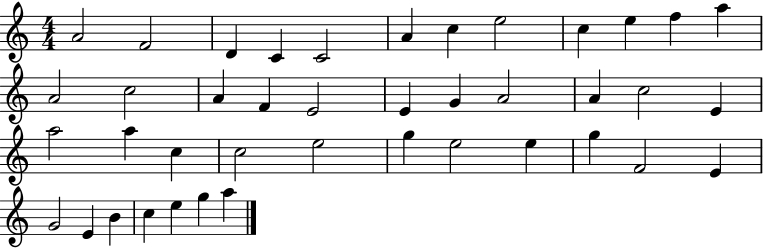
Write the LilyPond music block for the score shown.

{
  \clef treble
  \numericTimeSignature
  \time 4/4
  \key c \major
  a'2 f'2 | d'4 c'4 c'2 | a'4 c''4 e''2 | c''4 e''4 f''4 a''4 | \break a'2 c''2 | a'4 f'4 e'2 | e'4 g'4 a'2 | a'4 c''2 e'4 | \break a''2 a''4 c''4 | c''2 e''2 | g''4 e''2 e''4 | g''4 f'2 e'4 | \break g'2 e'4 b'4 | c''4 e''4 g''4 a''4 | \bar "|."
}